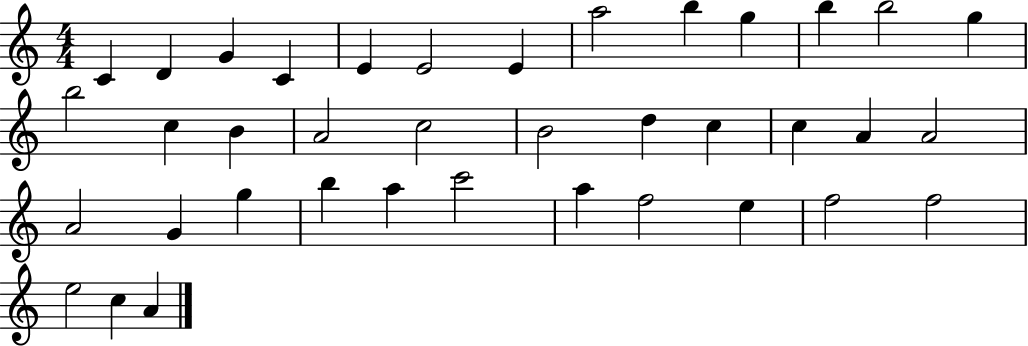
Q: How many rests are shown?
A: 0